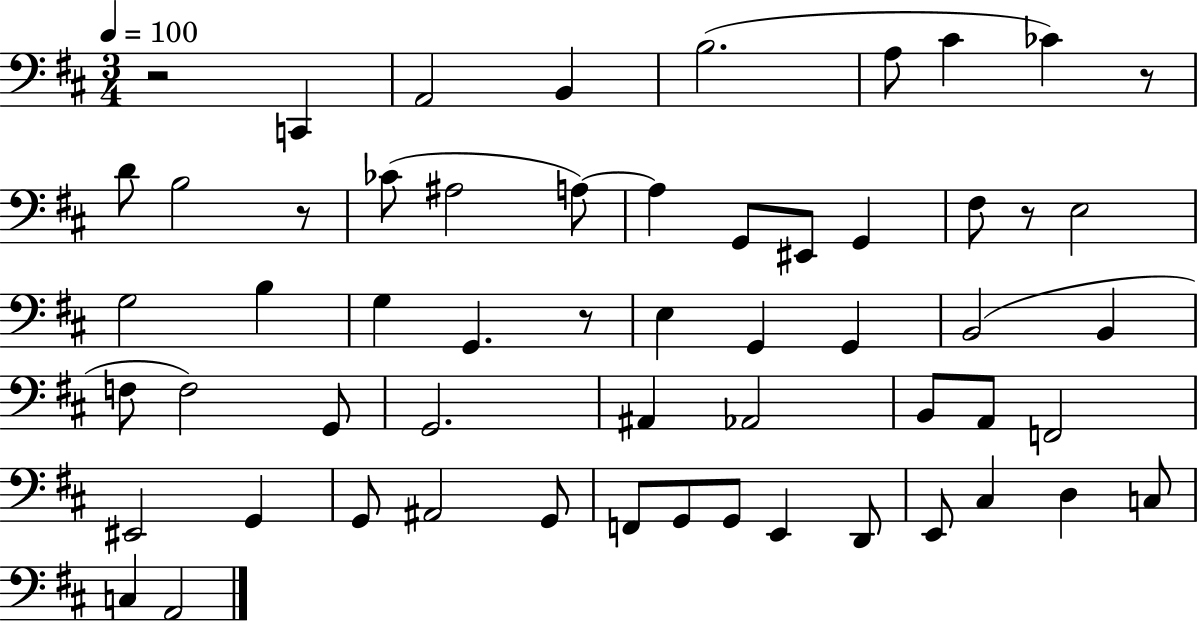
R/h C2/q A2/h B2/q B3/h. A3/e C#4/q Cb4/q R/e D4/e B3/h R/e Cb4/e A#3/h A3/e A3/q G2/e E#2/e G2/q F#3/e R/e E3/h G3/h B3/q G3/q G2/q. R/e E3/q G2/q G2/q B2/h B2/q F3/e F3/h G2/e G2/h. A#2/q Ab2/h B2/e A2/e F2/h E#2/h G2/q G2/e A#2/h G2/e F2/e G2/e G2/e E2/q D2/e E2/e C#3/q D3/q C3/e C3/q A2/h